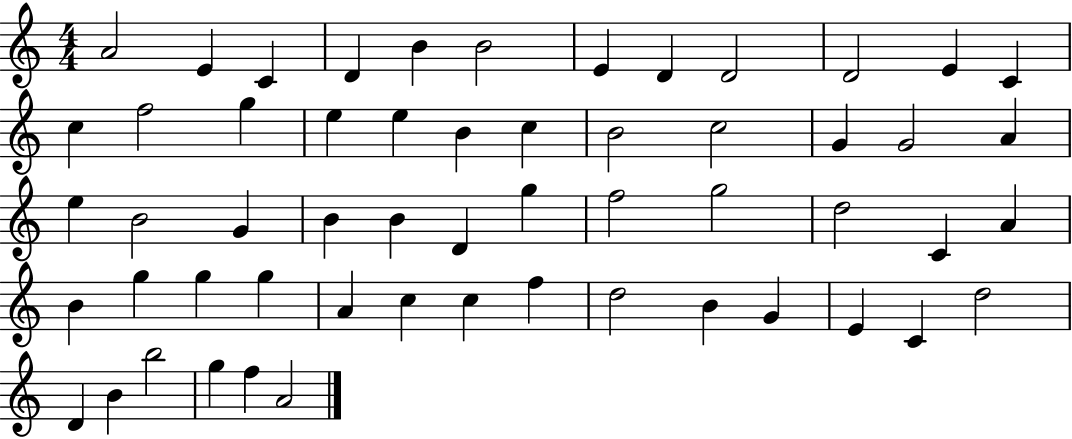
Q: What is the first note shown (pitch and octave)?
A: A4